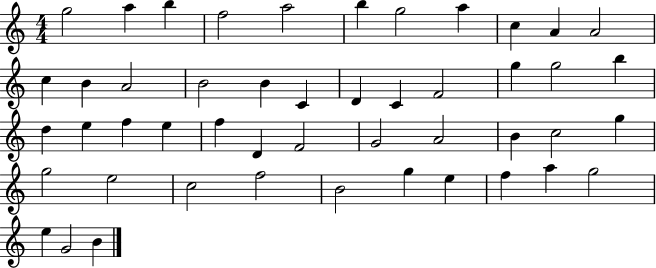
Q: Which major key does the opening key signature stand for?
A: C major